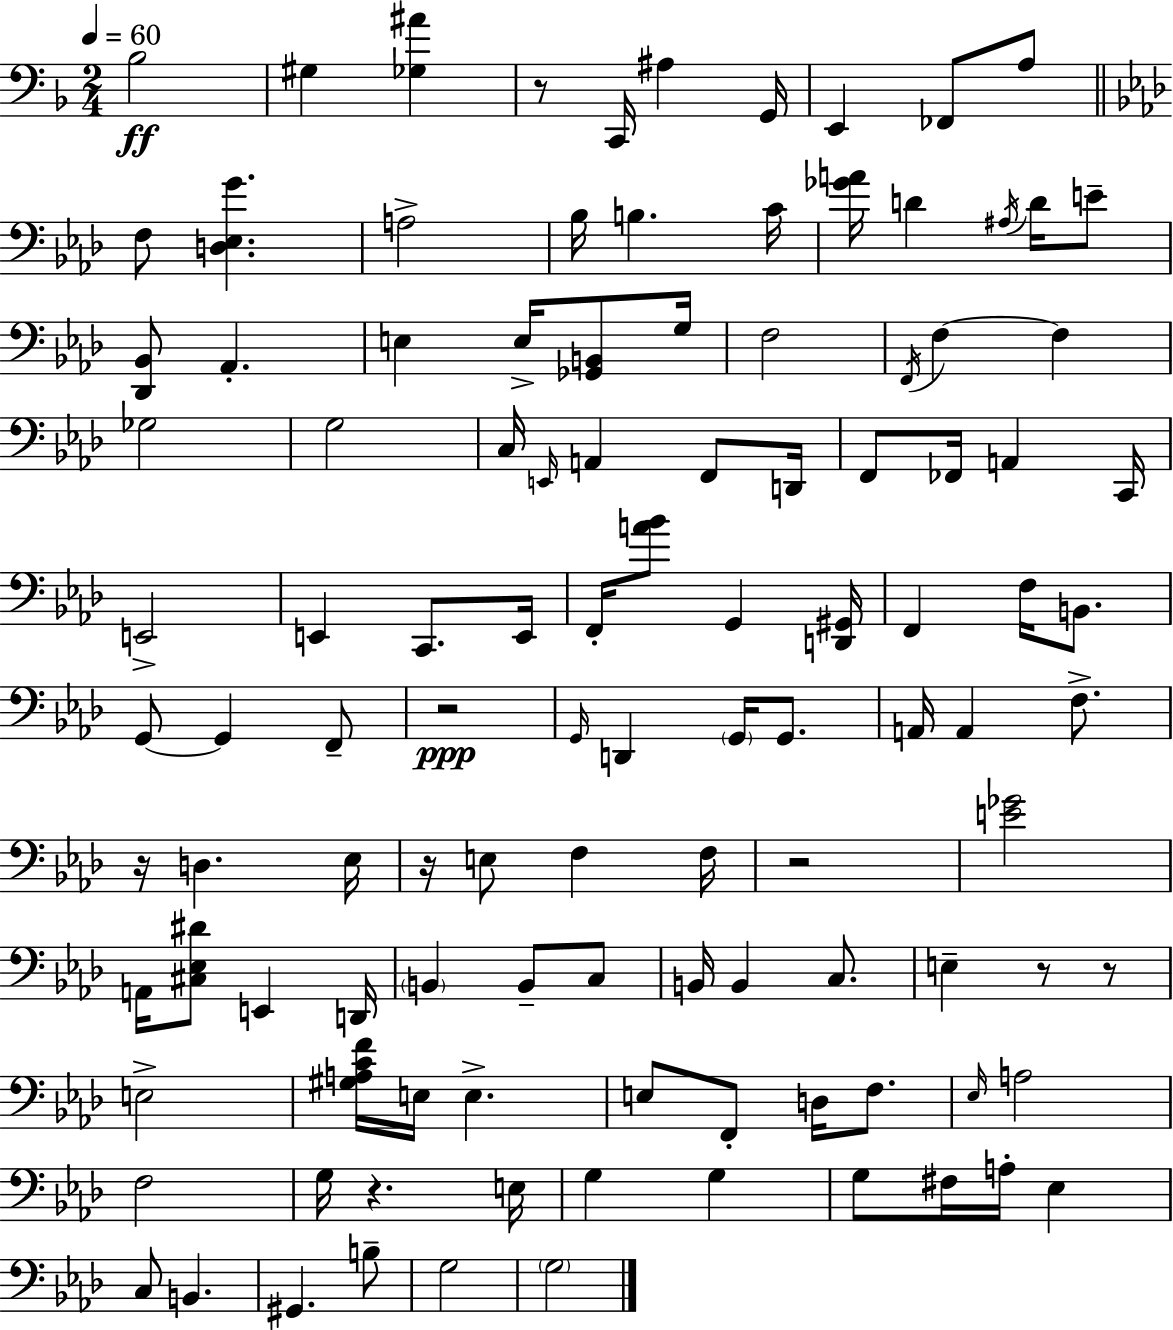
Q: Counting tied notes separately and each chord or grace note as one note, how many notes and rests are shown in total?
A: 112